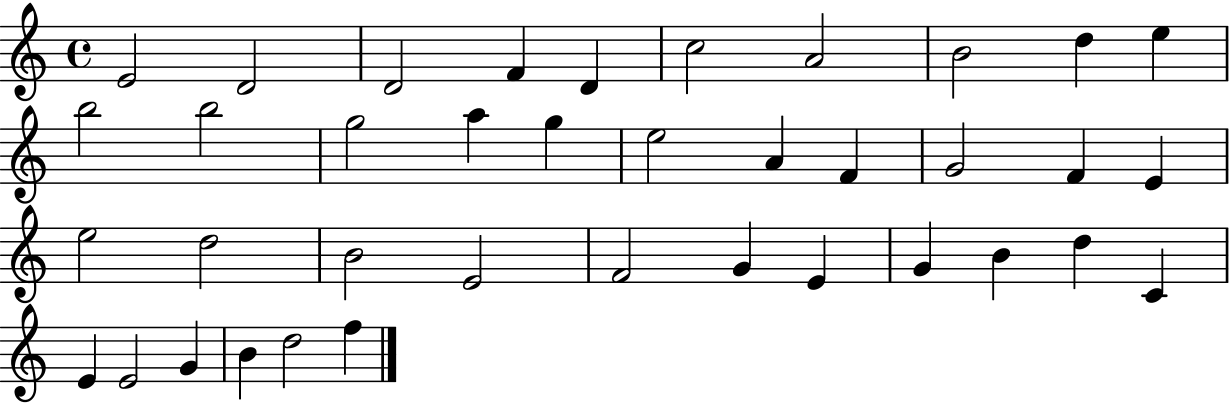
X:1
T:
M:C
L:1/8
K:C
E4 D4 | D4 F2 D2 | c4 A4 | B4 d2 e2 |
b4 b4 | g4 a2 g2 | e4 A2 F2 | G4 F2 E2 |
e4 d4 | B4 E4 | F4 G2 E2 | G2 B2 d2 C2 |
E2 E4 G2 | B2 d4 f2 |]